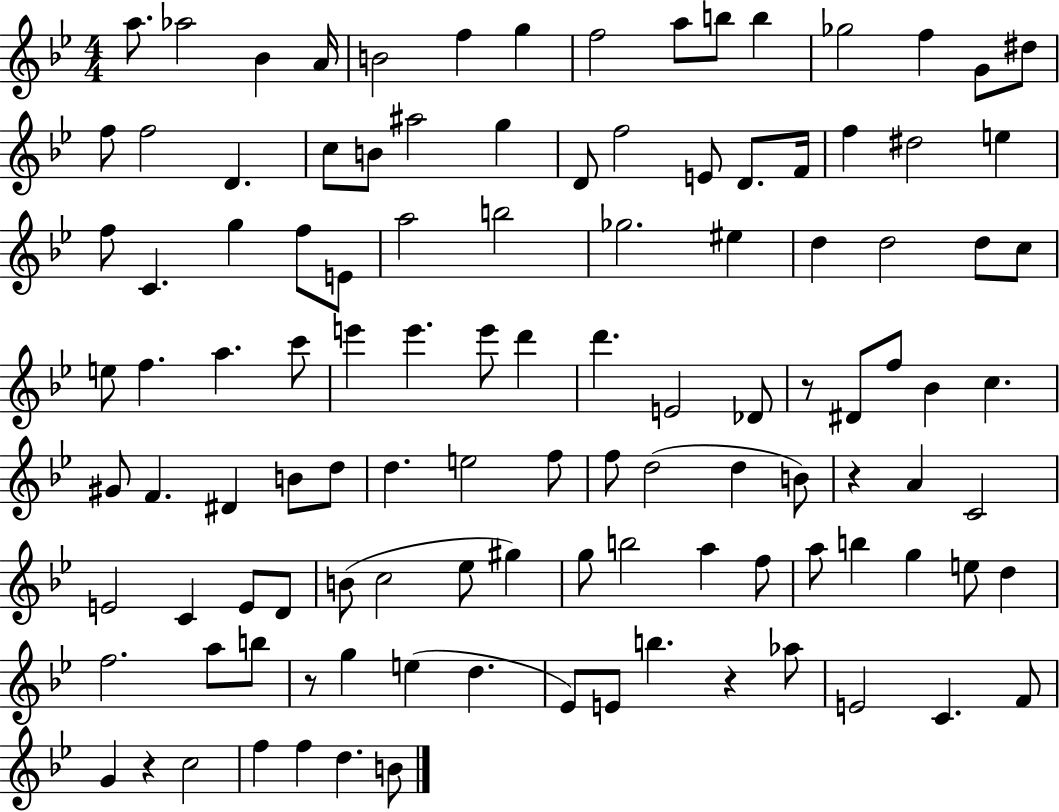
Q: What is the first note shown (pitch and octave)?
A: A5